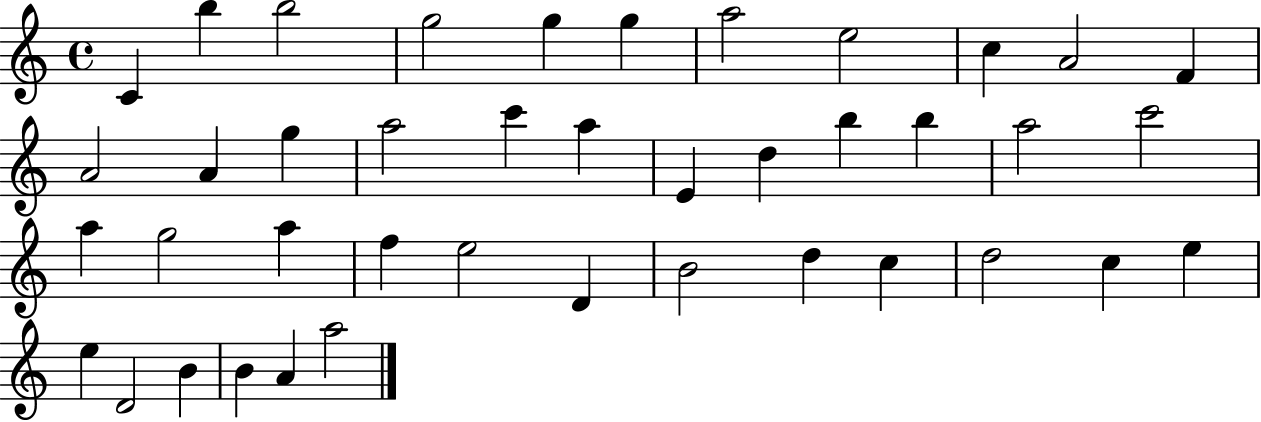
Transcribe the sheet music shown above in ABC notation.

X:1
T:
M:C
L:1/8
K:C
C2 b2 b4 | g4 g2 g2 | a4 e4 | c2 A4 F2 |
A4 A2 g2 | a4 c'2 a2 | E2 d2 b2 b2 | a4 c'4 |
a2 g4 a2 | f2 e4 D2 | B4 d2 c2 | d4 c2 e2 |
e2 D4 B2 | B2 A2 a4 |]